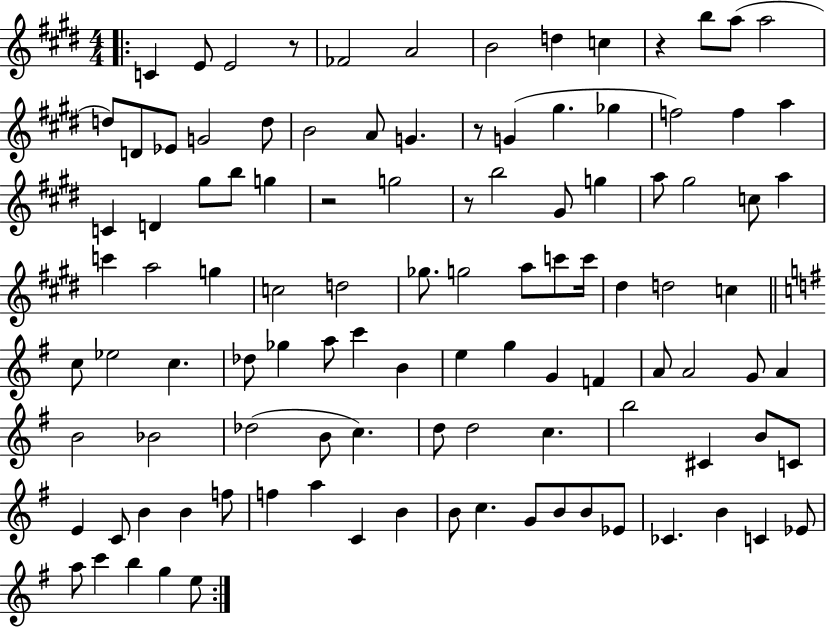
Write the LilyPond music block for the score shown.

{
  \clef treble
  \numericTimeSignature
  \time 4/4
  \key e \major
  \repeat volta 2 { \bar ".|:" c'4 e'8 e'2 r8 | fes'2 a'2 | b'2 d''4 c''4 | r4 b''8 a''8( a''2 | \break d''8) d'8 ees'8 g'2 d''8 | b'2 a'8 g'4. | r8 g'4( gis''4. ges''4 | f''2) f''4 a''4 | \break c'4 d'4 gis''8 b''8 g''4 | r2 g''2 | r8 b''2 gis'8 g''4 | a''8 gis''2 c''8 a''4 | \break c'''4 a''2 g''4 | c''2 d''2 | ges''8. g''2 a''8 c'''8 c'''16 | dis''4 d''2 c''4 | \break \bar "||" \break \key e \minor c''8 ees''2 c''4. | des''8 ges''4 a''8 c'''4 b'4 | e''4 g''4 g'4 f'4 | a'8 a'2 g'8 a'4 | \break b'2 bes'2 | des''2( b'8 c''4.) | d''8 d''2 c''4. | b''2 cis'4 b'8 c'8 | \break e'4 c'8 b'4 b'4 f''8 | f''4 a''4 c'4 b'4 | b'8 c''4. g'8 b'8 b'8 ees'8 | ces'4. b'4 c'4 ees'8 | \break a''8 c'''4 b''4 g''4 e''8 | }
}